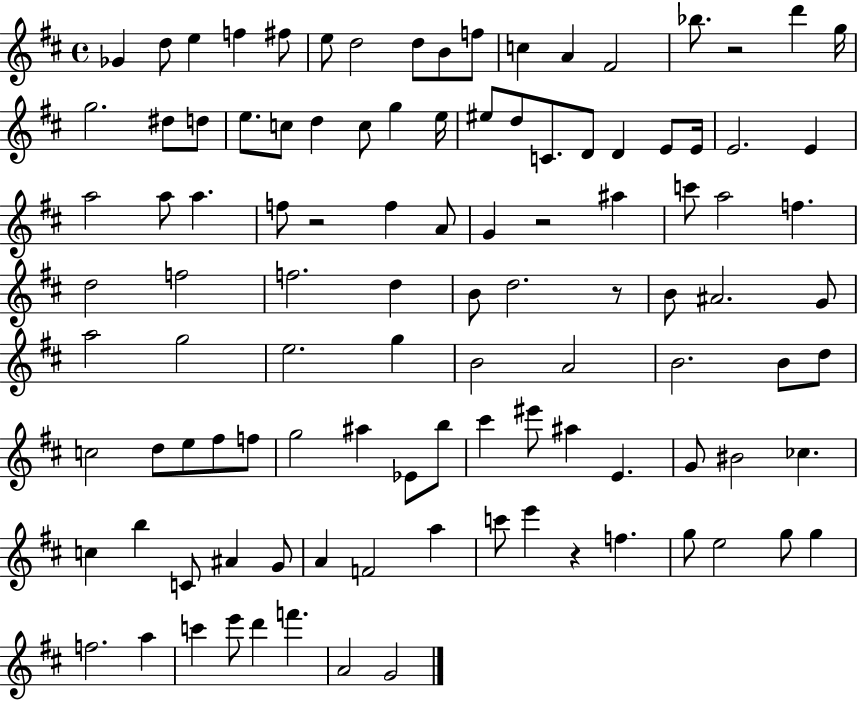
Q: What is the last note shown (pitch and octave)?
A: G4